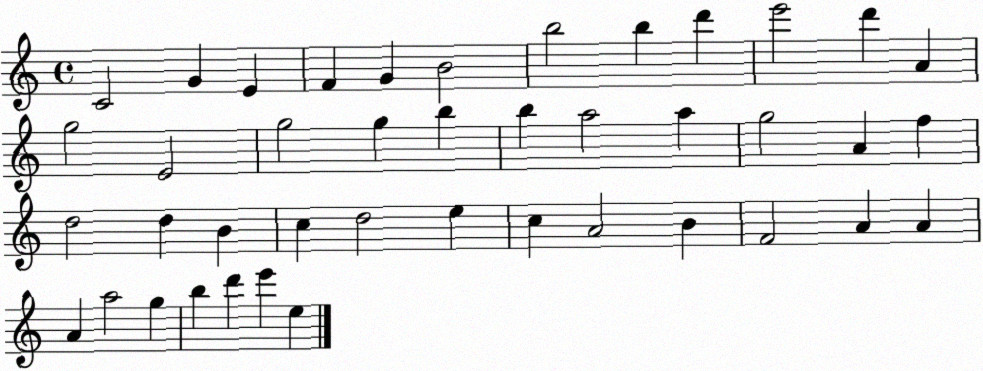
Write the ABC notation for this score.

X:1
T:
M:C
L:1/8
K:C
C4 G2 E2 | F2 G2 B4 | b4 b2 d'2 | e'4 d'2 A2 |
g4 E4 | g4 g2 b2 | b2 a4 a2 | g4 A2 f2 |
d4 d2 B2 | c2 d4 e2 | c2 A4 B2 | F4 A2 A2 |
A2 a4 g2 | b2 d'2 e'2 e2 |]